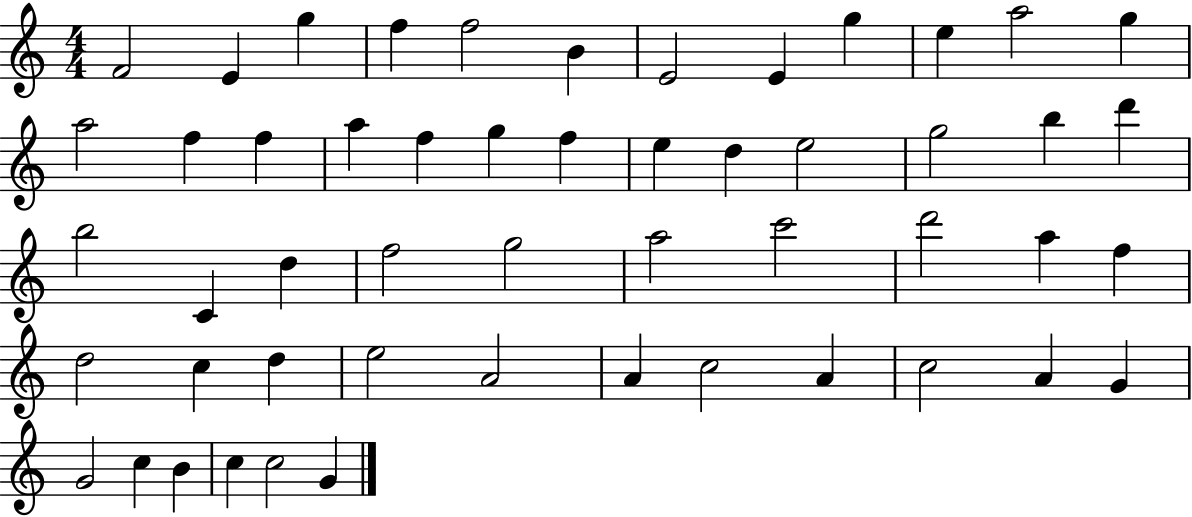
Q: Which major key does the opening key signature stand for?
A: C major